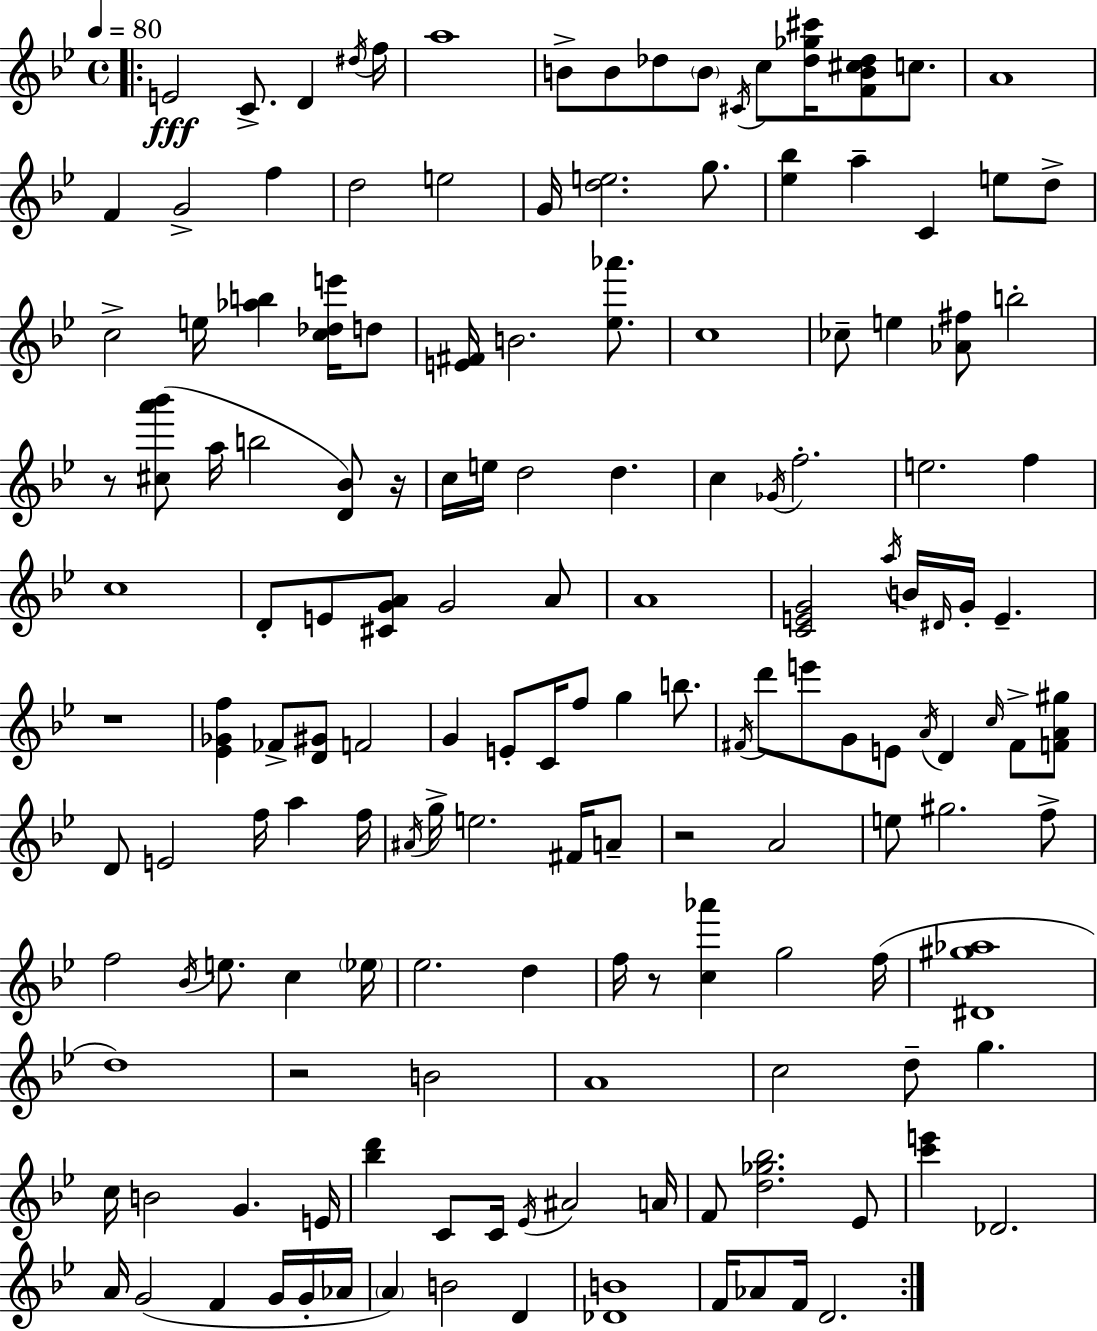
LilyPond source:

{
  \clef treble
  \time 4/4
  \defaultTimeSignature
  \key bes \major
  \tempo 4 = 80
  \repeat volta 2 { \bar ".|:" e'2\fff c'8.-> d'4 \acciaccatura { dis''16 } f''16 | a''1 | b'8-> b'8 des''8 \parenthesize b'8 \acciaccatura { cis'16 } c''8 <des'' ges'' cis'''>16 <f' b' cis'' des''>8 c''8. | a'1 | \break f'4 g'2-> f''4 | d''2 e''2 | g'16 <d'' e''>2. g''8. | <ees'' bes''>4 a''4-- c'4 e''8 d''8-> | \break c''2-> e''16 <aes'' b''>4 <c'' des'' e'''>16 d''8 | <e' fis'>16 b'2. <ees'' aes'''>8. | c''1 | ces''8-- e''4 <aes' fis''>8 b''2-. | \break r8 <cis'' a''' bes'''>8( a''16 b''2 <d' bes'>8) r16 | c''16 e''16 d''2 d''4. | c''4 \acciaccatura { ges'16 } f''2.-. | e''2. f''4 | \break c''1 | d'8-. e'8 <cis' g' a'>8 g'2 a'8 | a'1 | <c' e' g'>2 \acciaccatura { a''16 } b'16 \grace { dis'16 } g'16-. e'4.-- | \break r1 | <ees' ges' f''>4 fes'8-> <d' gis'>8 f'2 | g'4 e'8-. c'16 f''8 g''4 b''8. | \acciaccatura { fis'16 } d'''8 e'''8 g'8 e'8 \acciaccatura { a'16 } d'4 \grace { c''16 } fis'8-> <f' a' gis''>8 | \break d'8 e'2 f''16 a''4 f''16 | \acciaccatura { ais'16 } g''16-> e''2. fis'16 a'8-- | r2 a'2 | e''8 gis''2. f''8-> | \break f''2 \acciaccatura { bes'16 } e''8. c''4 \parenthesize ees''16 | ees''2. d''4 | f''16 r8 <c'' aes'''>4 g''2 f''16( | <dis' gis'' aes''>1 | \break d''1) | r2 b'2 | a'1 | c''2 d''8-- g''4. | \break c''16 b'2 g'4. e'16 | <bes'' d'''>4 c'8 c'16 \acciaccatura { ees'16 } ais'2 a'16 | f'8 <d'' ges'' bes''>2. ees'8 | <c''' e'''>4 des'2. | \break a'16 g'2( f'4 g'16 g'16-. aes'16 | \parenthesize a'4) b'2 d'4 | <des' b'>1 | f'16 aes'8 f'16 d'2. | \break }
}